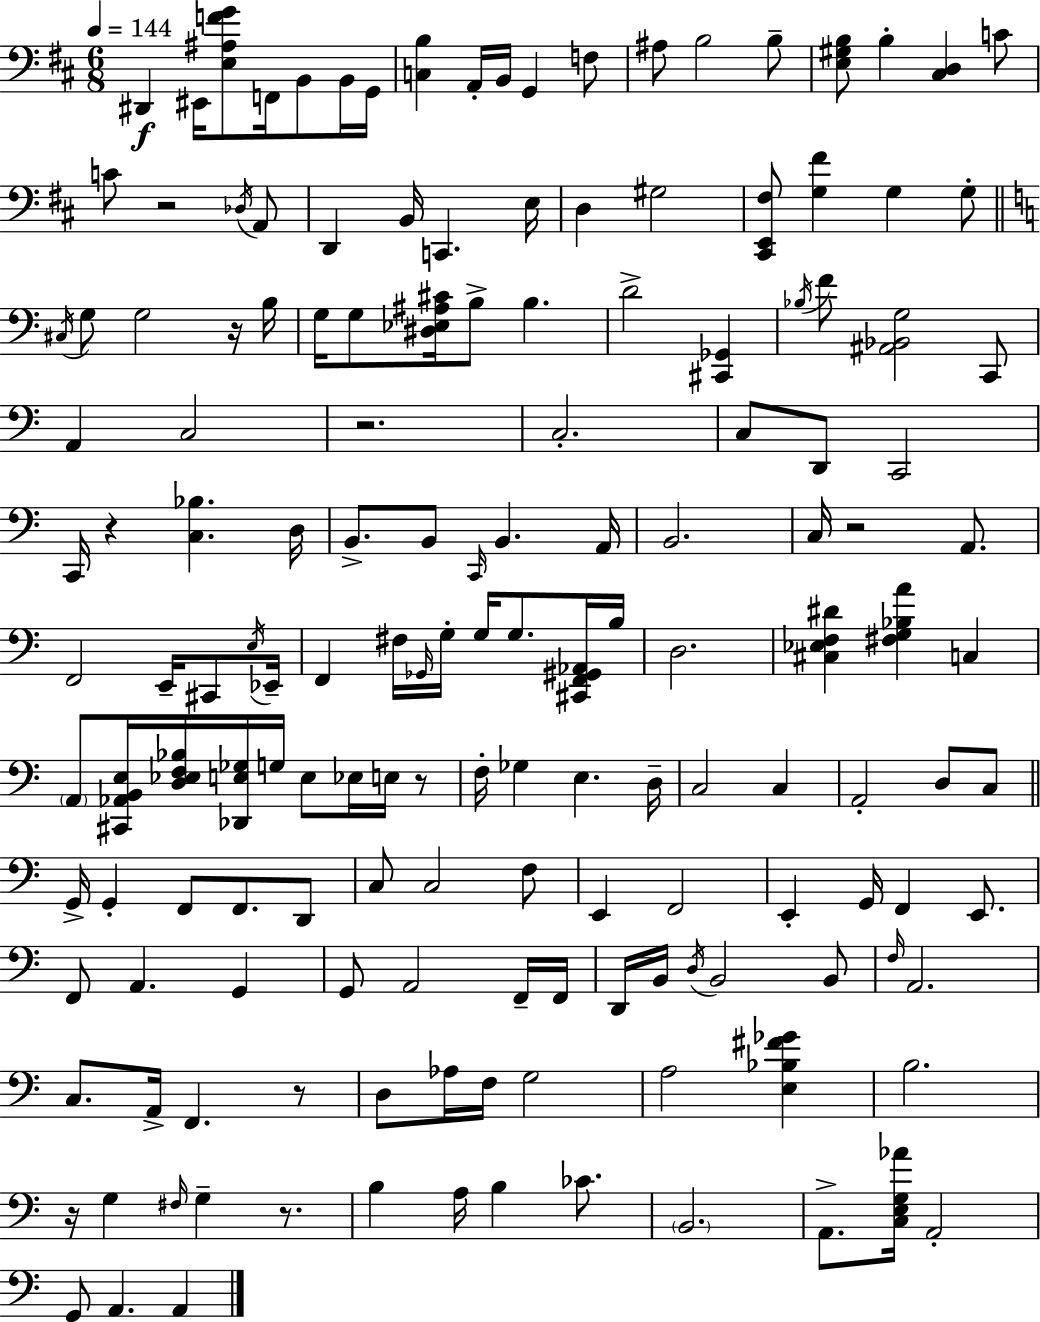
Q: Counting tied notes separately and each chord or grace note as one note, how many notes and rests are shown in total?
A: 159